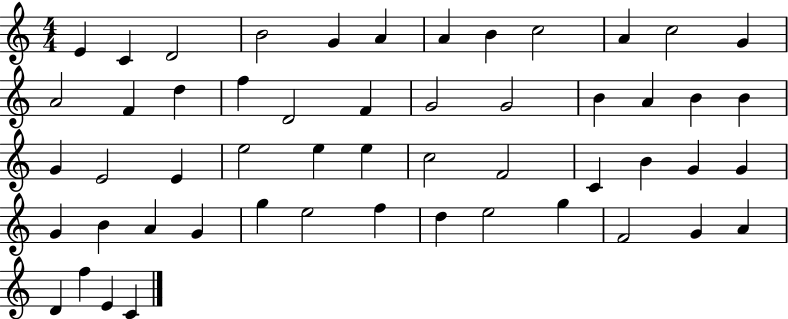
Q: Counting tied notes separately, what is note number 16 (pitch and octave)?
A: F5